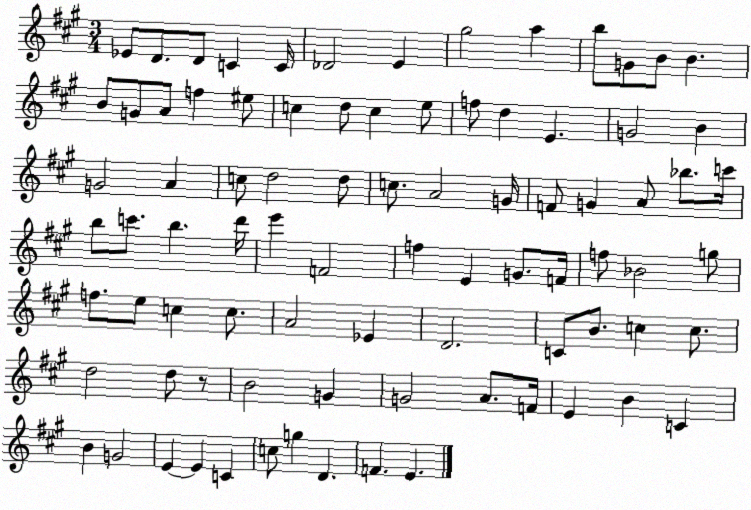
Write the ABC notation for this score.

X:1
T:
M:3/4
L:1/8
K:A
_E D3/2 D =C2 =C/2 | _D4 E2 | g4 a2 | b =G B B3 |
B =G A =f2 ^e | =c2 d =c2 e | =f d2 E3 | =G4 B2 |
=G4 A2 | =c d4 d | =c3/2 A4 =G/2 | =F =G2 A _b3/2 =c'/2 |
b =c'3/2 b3 d'/2 | e'2 =F4 | =f2 E2 =G3/2 =F/2 | =f _B4 =g |
=f3/2 e =c2 =c3/2 | A4 _E2 | D6 | =C B3/2 =c2 =c3/2 |
d4 d z | B4 =G2 | =G4 A3/2 =F/2 | E2 B2 =C2 |
B2 =G4 | E2- E2 =C2 | =c =g2 D3 | =F3 E3 |]